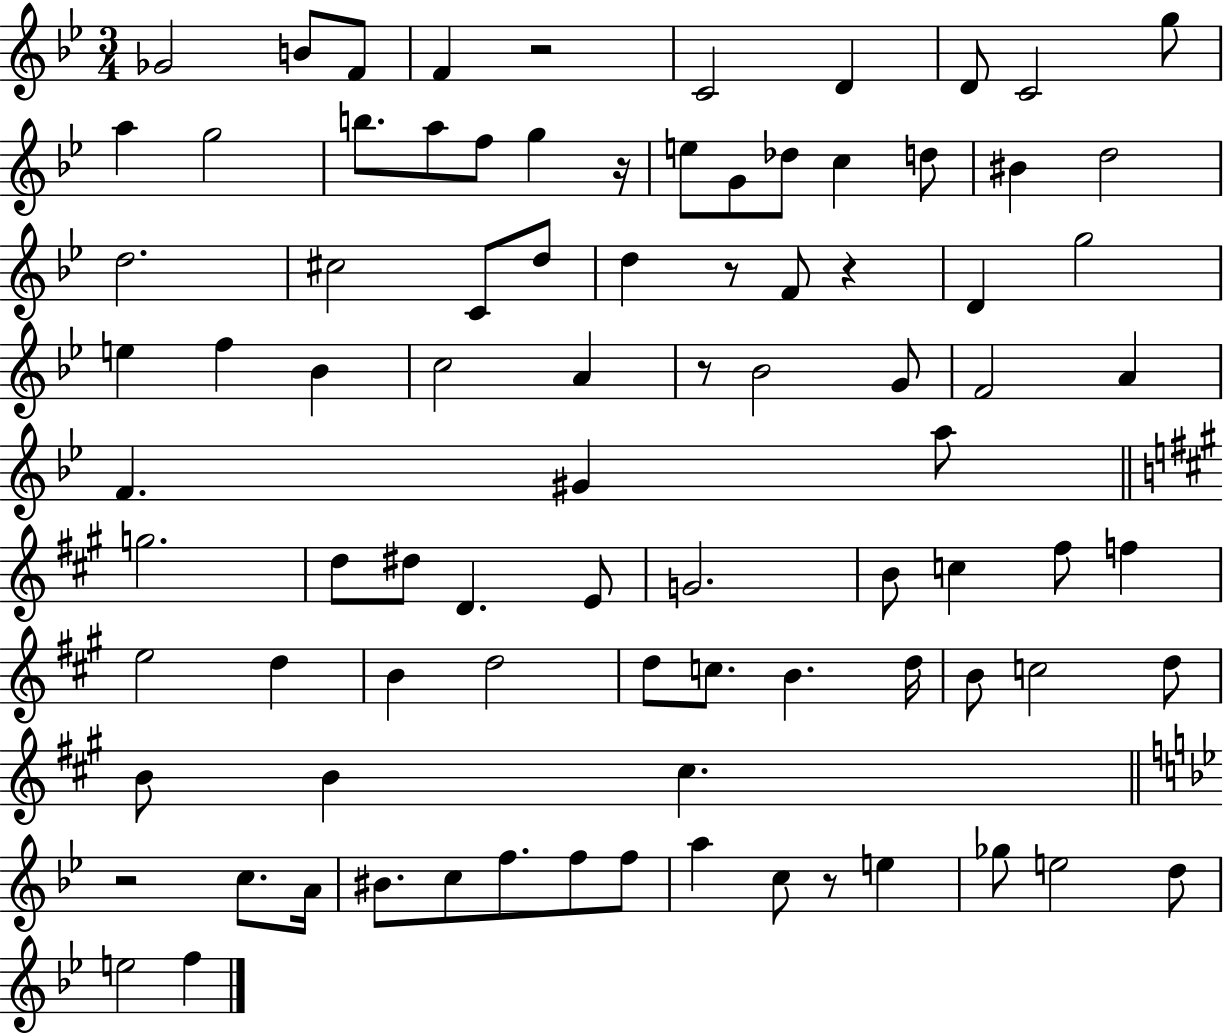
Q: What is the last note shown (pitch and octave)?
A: F5